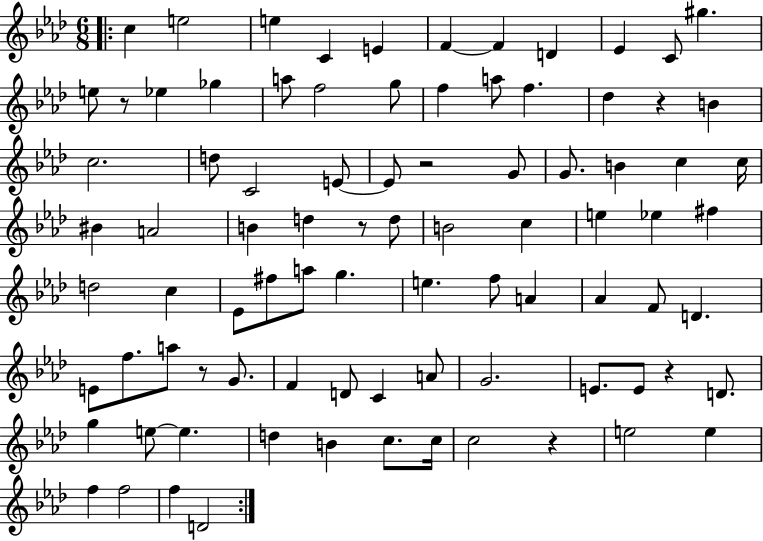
C5/q E5/h E5/q C4/q E4/q F4/q F4/q D4/q Eb4/q C4/e G#5/q. E5/e R/e Eb5/q Gb5/q A5/e F5/h G5/e F5/q A5/e F5/q. Db5/q R/q B4/q C5/h. D5/e C4/h E4/e E4/e R/h G4/e G4/e. B4/q C5/q C5/s B#4/q A4/h B4/q D5/q R/e D5/e B4/h C5/q E5/q Eb5/q F#5/q D5/h C5/q Eb4/e F#5/e A5/e G5/q. E5/q. F5/e A4/q Ab4/q F4/e D4/q. E4/e F5/e. A5/e R/e G4/e. F4/q D4/e C4/q A4/e G4/h. E4/e. E4/e R/q D4/e. G5/q E5/e E5/q. D5/q B4/q C5/e. C5/s C5/h R/q E5/h E5/q F5/q F5/h F5/q D4/h